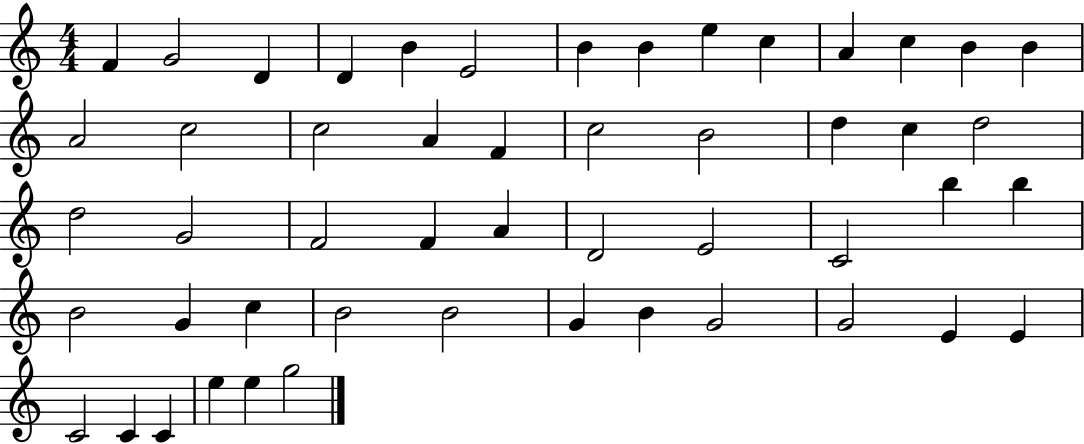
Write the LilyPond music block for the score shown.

{
  \clef treble
  \numericTimeSignature
  \time 4/4
  \key c \major
  f'4 g'2 d'4 | d'4 b'4 e'2 | b'4 b'4 e''4 c''4 | a'4 c''4 b'4 b'4 | \break a'2 c''2 | c''2 a'4 f'4 | c''2 b'2 | d''4 c''4 d''2 | \break d''2 g'2 | f'2 f'4 a'4 | d'2 e'2 | c'2 b''4 b''4 | \break b'2 g'4 c''4 | b'2 b'2 | g'4 b'4 g'2 | g'2 e'4 e'4 | \break c'2 c'4 c'4 | e''4 e''4 g''2 | \bar "|."
}